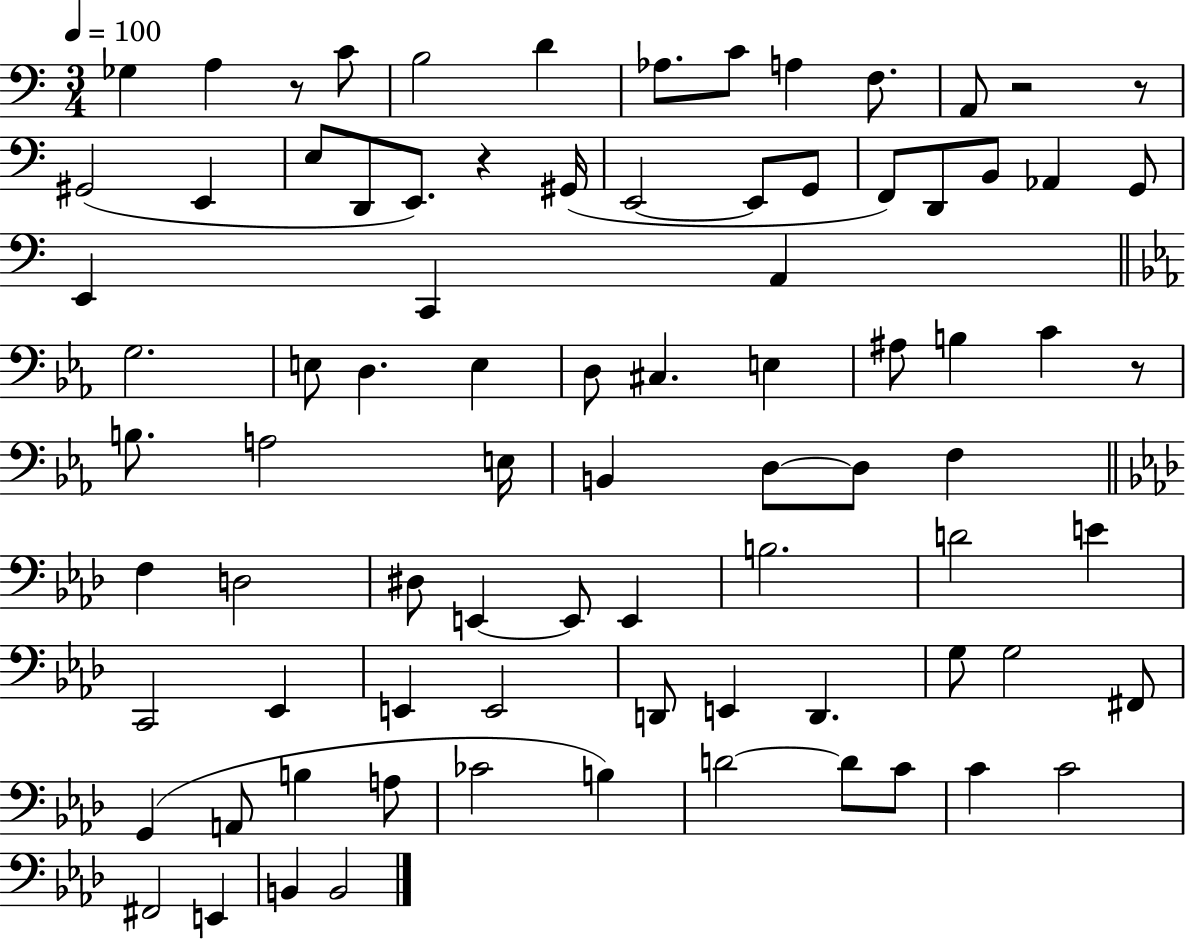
X:1
T:
M:3/4
L:1/8
Q:1/4=100
K:C clef=bass
_G,2 A,2 z C | B,4 D2 | _A,3/2 C =A,2 F,3/2 | A,, z4 z |
(^G,,4 E,,2 | E, D,, E,,3/2) z2 (^G,,/2 | E,,4- E,, G,, | F,,) D,, B,, _A,,2 G,, |
E,,2 C,,2 A,,2 ||
K:Eb clef=bass
G,6 | =E, D,3 =E,2 | D, ^C,3 =E,2 | ^A, =B,2 C2 z |
=B,3/2 =A,4 =E,/2 | =B,,2 D,- D, F,2 ||
K:Ab clef=bass
F,2 =D,4 | ^D, =E,,2- =E,, =E,,2 | =B,6 | =D4 =E2 |
C,,4 E,,2 | =E,,2 =E,,4 | =D,, =E,,2 =D,,3 | G, G,4 ^F,, |
(G,,2 =A,, =B,2 =A, | _C4 =B,2) | =D4- =D C | C2 C4 |
^F,,4 =E,,2 | =B,,2 =B,,4 |]